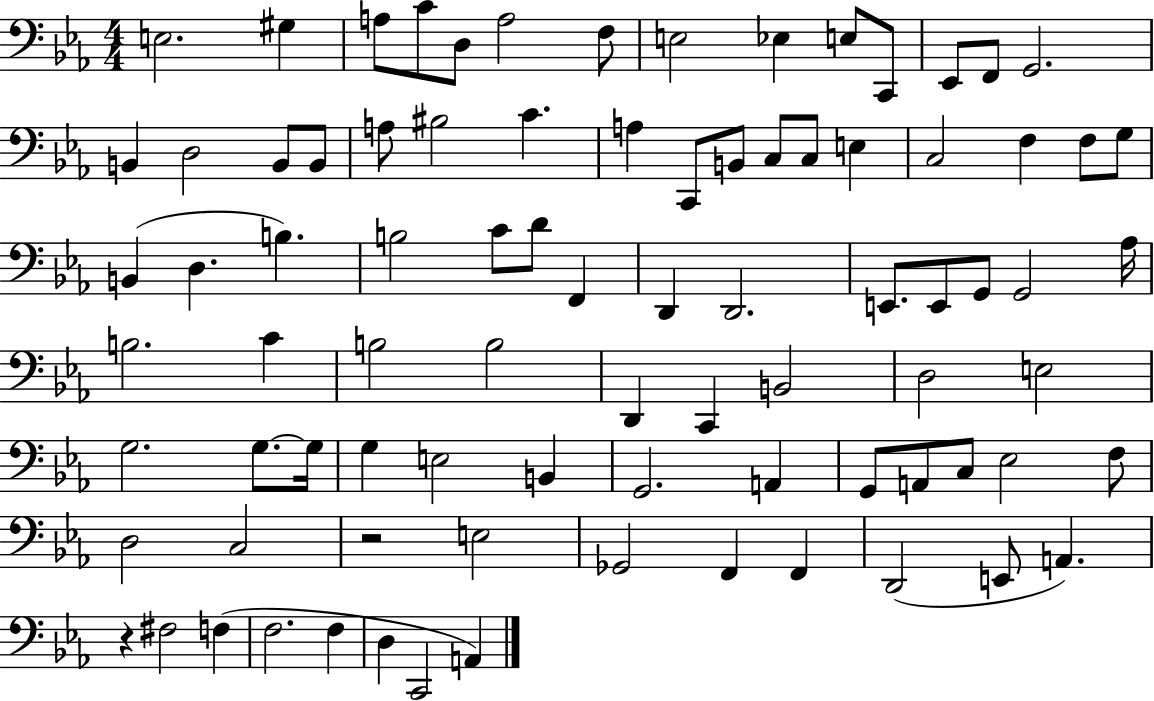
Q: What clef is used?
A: bass